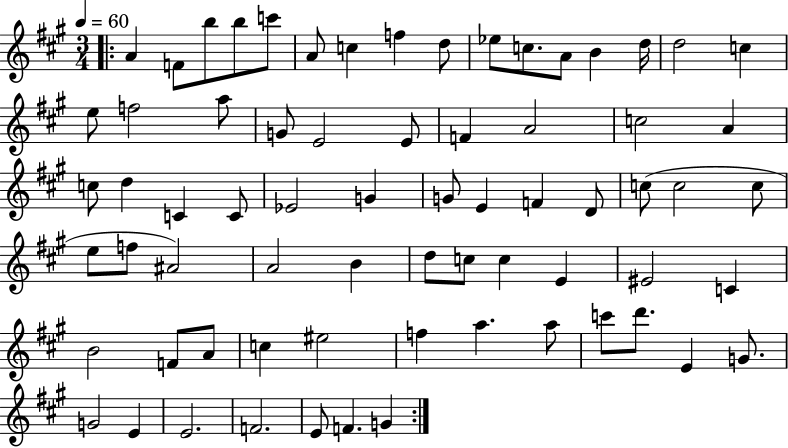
A4/q F4/e B5/e B5/e C6/e A4/e C5/q F5/q D5/e Eb5/e C5/e. A4/e B4/q D5/s D5/h C5/q E5/e F5/h A5/e G4/e E4/h E4/e F4/q A4/h C5/h A4/q C5/e D5/q C4/q C4/e Eb4/h G4/q G4/e E4/q F4/q D4/e C5/e C5/h C5/e E5/e F5/e A#4/h A4/h B4/q D5/e C5/e C5/q E4/q E#4/h C4/q B4/h F4/e A4/e C5/q E#5/h F5/q A5/q. A5/e C6/e D6/e. E4/q G4/e. G4/h E4/q E4/h. F4/h. E4/e F4/q. G4/q